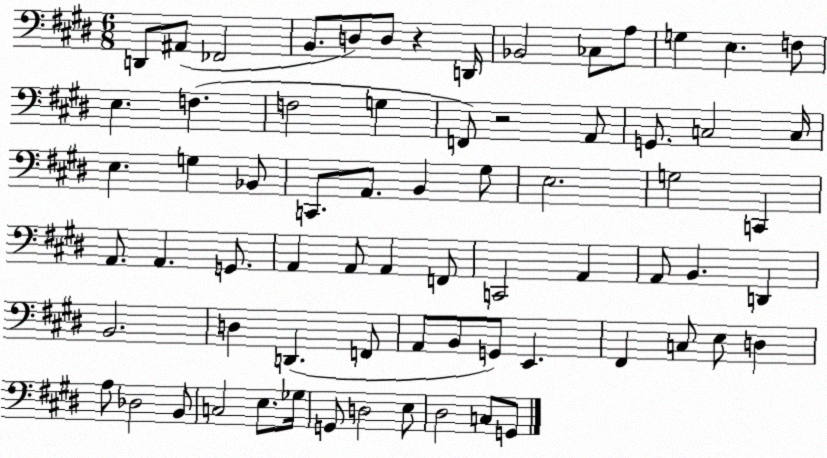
X:1
T:
M:6/8
L:1/8
K:E clef=bass
=D,, (^A,, _F,,4 | B,,3/2 =D,) =D, z2 =D,,/2 | _B,,4 _C, A, | =G,2 E,3 =F, |
E,3 (=F,3 | =F,4 =G,2 | =F,,) z4 A,, | =G,,3/2 =C,4 =C,/2 |
E,3 =G,2 _B,, | =C,,3/2 A,,3/2 B,,2 G, | E,6 | =G,4 =C,,2 |
A,,3/2 A,,3 =G,,3/2 | A,,2 A,, A,,2 =F,, | =C,,4 A,,2 | A,, B,,3 =D,,2 |
B,,6 | =D,2 (=D,,3 =F,, | A,, B,, =G,,) E,,3 | F,,2 =C, E, =D,2 |
A, _D,4 B,, | =C,4 E,3/2 _G,/2 | =G,, =D,4 E, | D,4 =C, =G,, |]